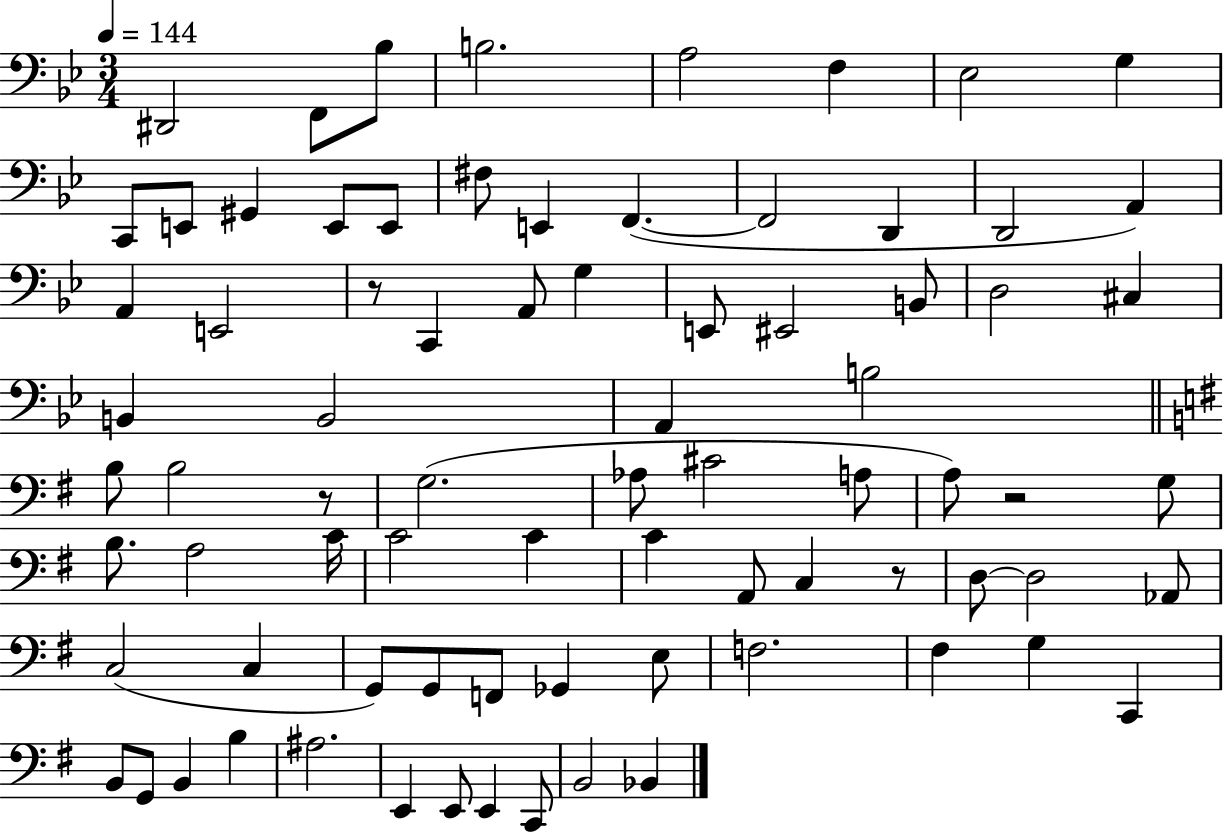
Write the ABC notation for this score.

X:1
T:
M:3/4
L:1/8
Q:1/4=144
K:Bb clef=bass
^D,,4 F,, B, | =B,6 | A,4 F,2 | E,4 G,2 |
C,, =E,, ^G,,2 =E,, =E,, | ^F, =E,,2 (=F,,3- | F,,4 D,,2 | D,,4 A,,2) |
A,,2 =E,,4 | z C,,2 A,, G,2 | =E,, ^E,,4 =B,, | D,4 ^C,2 |
=B,,2 =B,,4 | A,,2 =B,4 ||
K:Em clef=bass
B, B,4 z | (G,6 | _A, ^C4 =A, | A,) z4 G, |
B,3/2 A,4 C/2 | C4 C2 | C2 A,, C,2 z | D,- D,4 _A,, |
(C,4 C,2 | G,,) G,, =F,, _G,,2 E, | =F,6 | F,2 G,2 C,,2 |
B,, G,, B,,2 B,2 | ^A,6 | E,,2 E,, E,,2 C,, | B,,4 _B,,2 |]